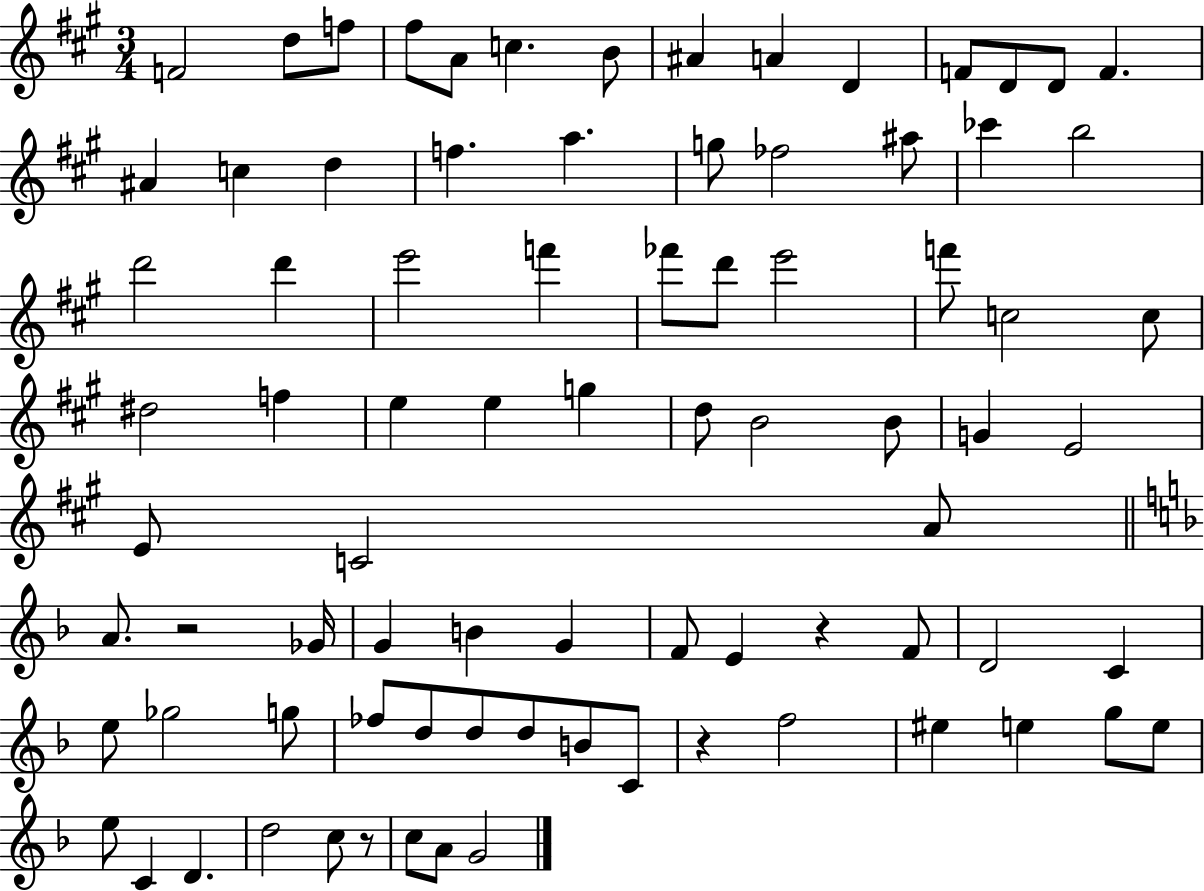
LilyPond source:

{
  \clef treble
  \numericTimeSignature
  \time 3/4
  \key a \major
  f'2 d''8 f''8 | fis''8 a'8 c''4. b'8 | ais'4 a'4 d'4 | f'8 d'8 d'8 f'4. | \break ais'4 c''4 d''4 | f''4. a''4. | g''8 fes''2 ais''8 | ces'''4 b''2 | \break d'''2 d'''4 | e'''2 f'''4 | fes'''8 d'''8 e'''2 | f'''8 c''2 c''8 | \break dis''2 f''4 | e''4 e''4 g''4 | d''8 b'2 b'8 | g'4 e'2 | \break e'8 c'2 a'8 | \bar "||" \break \key f \major a'8. r2 ges'16 | g'4 b'4 g'4 | f'8 e'4 r4 f'8 | d'2 c'4 | \break e''8 ges''2 g''8 | fes''8 d''8 d''8 d''8 b'8 c'8 | r4 f''2 | eis''4 e''4 g''8 e''8 | \break e''8 c'4 d'4. | d''2 c''8 r8 | c''8 a'8 g'2 | \bar "|."
}